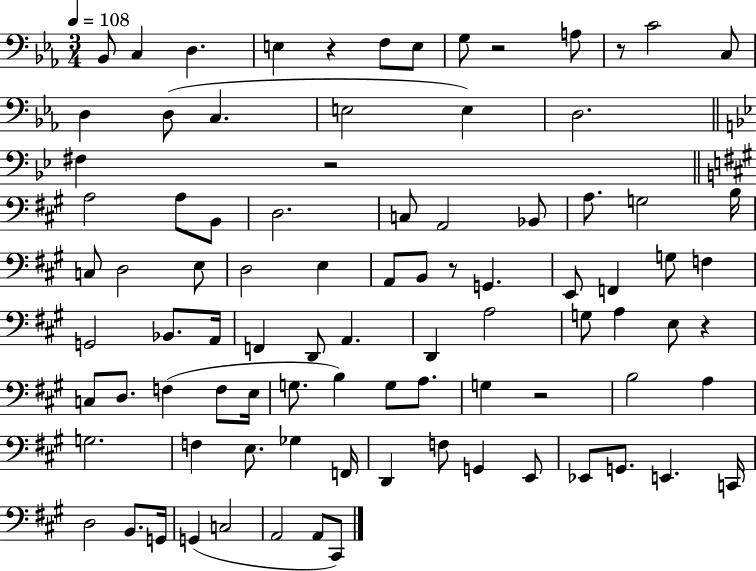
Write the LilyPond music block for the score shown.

{
  \clef bass
  \numericTimeSignature
  \time 3/4
  \key ees \major
  \tempo 4 = 108
  bes,8 c4 d4. | e4 r4 f8 e8 | g8 r2 a8 | r8 c'2 c8 | \break d4 d8( c4. | e2 e4) | d2. | \bar "||" \break \key bes \major fis4 r2 | \bar "||" \break \key a \major a2 a8 b,8 | d2. | c8 a,2 bes,8 | a8. g2 b16 | \break c8 d2 e8 | d2 e4 | a,8 b,8 r8 g,4. | e,8 f,4 g8 f4 | \break g,2 bes,8. a,16 | f,4 d,8 a,4. | d,4 a2 | g8 a4 e8 r4 | \break c8 d8. f4( f8 e16 | g8. b4) g8 a8. | g4 r2 | b2 a4 | \break g2. | f4 e8. ges4 f,16 | d,4 f8 g,4 e,8 | ees,8 g,8. e,4. c,16 | \break d2 b,8. g,16 | g,4( c2 | a,2 a,8 cis,8) | \bar "|."
}